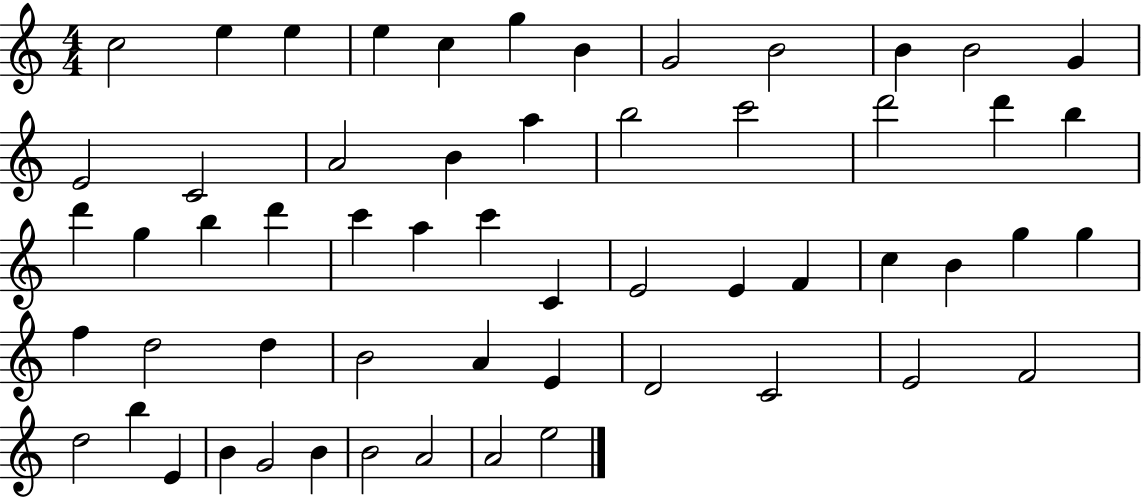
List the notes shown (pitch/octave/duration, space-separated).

C5/h E5/q E5/q E5/q C5/q G5/q B4/q G4/h B4/h B4/q B4/h G4/q E4/h C4/h A4/h B4/q A5/q B5/h C6/h D6/h D6/q B5/q D6/q G5/q B5/q D6/q C6/q A5/q C6/q C4/q E4/h E4/q F4/q C5/q B4/q G5/q G5/q F5/q D5/h D5/q B4/h A4/q E4/q D4/h C4/h E4/h F4/h D5/h B5/q E4/q B4/q G4/h B4/q B4/h A4/h A4/h E5/h